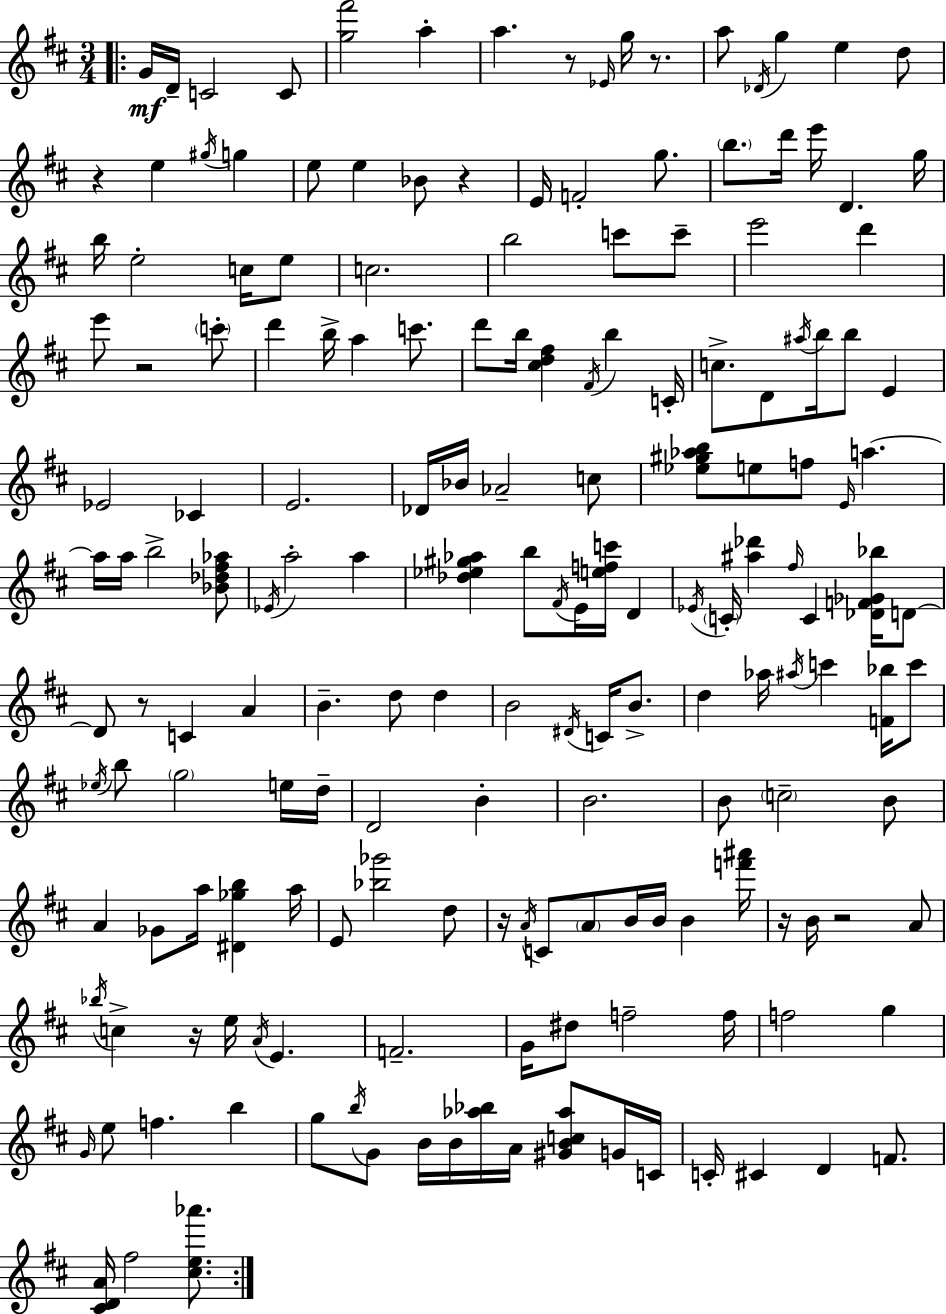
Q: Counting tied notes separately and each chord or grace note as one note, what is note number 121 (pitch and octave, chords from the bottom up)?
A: E4